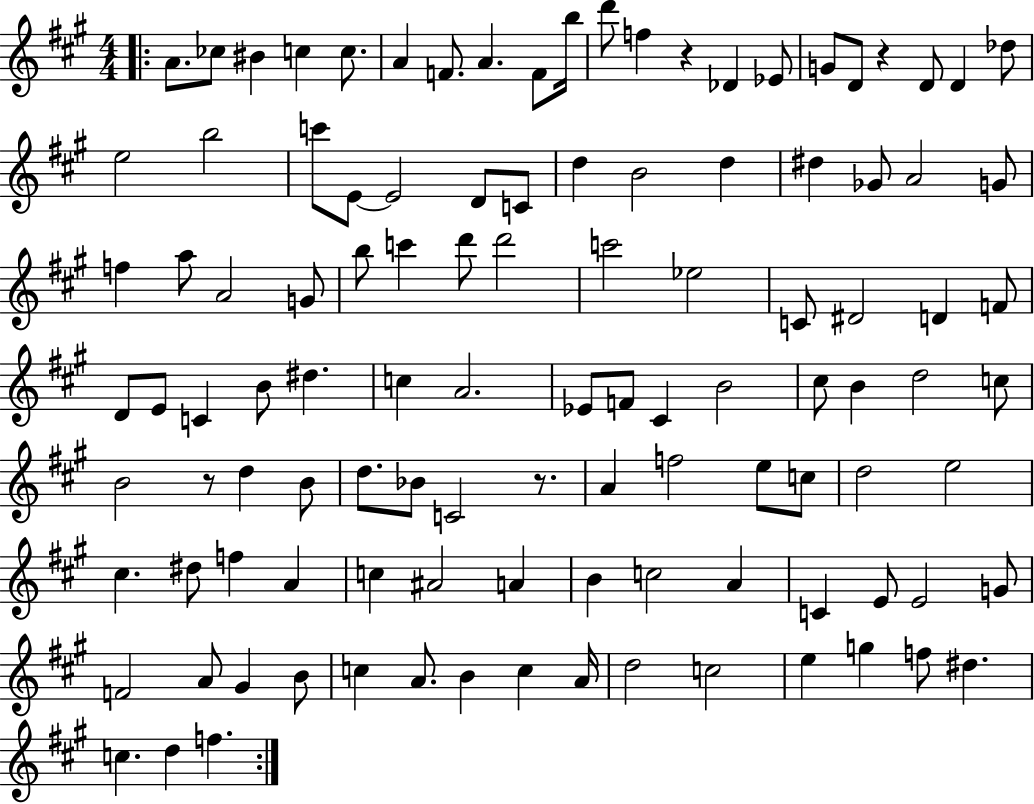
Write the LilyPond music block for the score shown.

{
  \clef treble
  \numericTimeSignature
  \time 4/4
  \key a \major
  \repeat volta 2 { \bar ".|:" a'8. ces''8 bis'4 c''4 c''8. | a'4 f'8. a'4. f'8 b''16 | d'''8 f''4 r4 des'4 ees'8 | g'8 d'8 r4 d'8 d'4 des''8 | \break e''2 b''2 | c'''8 e'8~ e'2 d'8 c'8 | d''4 b'2 d''4 | dis''4 ges'8 a'2 g'8 | \break f''4 a''8 a'2 g'8 | b''8 c'''4 d'''8 d'''2 | c'''2 ees''2 | c'8 dis'2 d'4 f'8 | \break d'8 e'8 c'4 b'8 dis''4. | c''4 a'2. | ees'8 f'8 cis'4 b'2 | cis''8 b'4 d''2 c''8 | \break b'2 r8 d''4 b'8 | d''8. bes'8 c'2 r8. | a'4 f''2 e''8 c''8 | d''2 e''2 | \break cis''4. dis''8 f''4 a'4 | c''4 ais'2 a'4 | b'4 c''2 a'4 | c'4 e'8 e'2 g'8 | \break f'2 a'8 gis'4 b'8 | c''4 a'8. b'4 c''4 a'16 | d''2 c''2 | e''4 g''4 f''8 dis''4. | \break c''4. d''4 f''4. | }
}